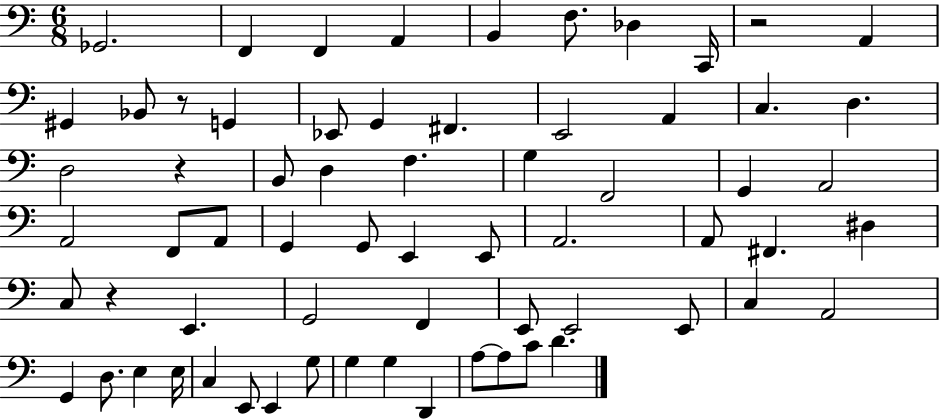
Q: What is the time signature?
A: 6/8